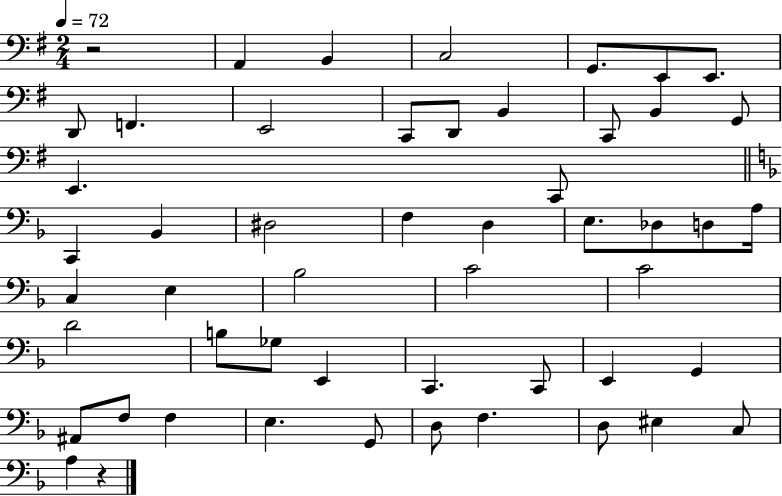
R/h A2/q B2/q C3/h G2/e. E2/e E2/e. D2/e F2/q. E2/h C2/e D2/e B2/q C2/e B2/q G2/e E2/q. C2/e C2/q Bb2/q D#3/h F3/q D3/q E3/e. Db3/e D3/e A3/s C3/q E3/q Bb3/h C4/h C4/h D4/h B3/e Gb3/e E2/q C2/q. C2/e E2/q G2/q A#2/e F3/e F3/q E3/q. G2/e D3/e F3/q. D3/e E#3/q C3/e A3/q R/q